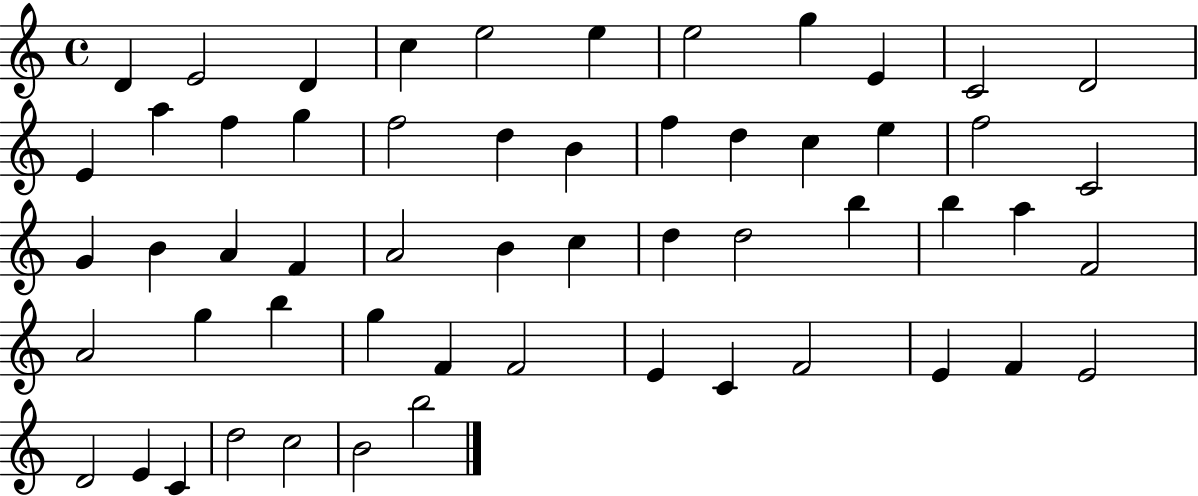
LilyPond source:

{
  \clef treble
  \time 4/4
  \defaultTimeSignature
  \key c \major
  d'4 e'2 d'4 | c''4 e''2 e''4 | e''2 g''4 e'4 | c'2 d'2 | \break e'4 a''4 f''4 g''4 | f''2 d''4 b'4 | f''4 d''4 c''4 e''4 | f''2 c'2 | \break g'4 b'4 a'4 f'4 | a'2 b'4 c''4 | d''4 d''2 b''4 | b''4 a''4 f'2 | \break a'2 g''4 b''4 | g''4 f'4 f'2 | e'4 c'4 f'2 | e'4 f'4 e'2 | \break d'2 e'4 c'4 | d''2 c''2 | b'2 b''2 | \bar "|."
}